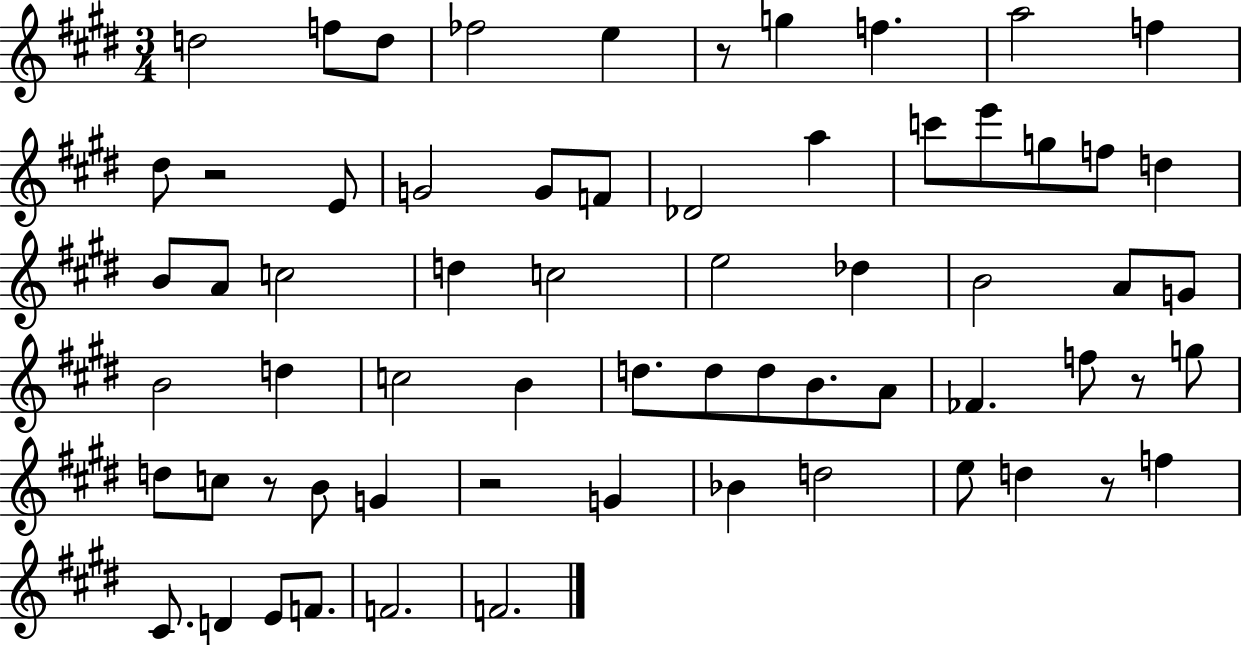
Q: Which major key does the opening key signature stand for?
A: E major